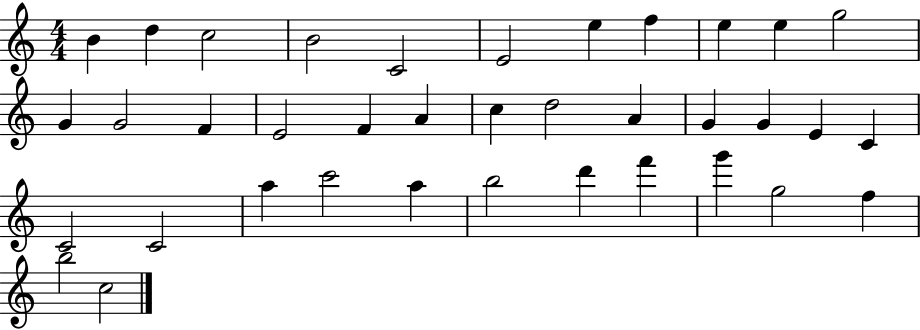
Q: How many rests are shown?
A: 0